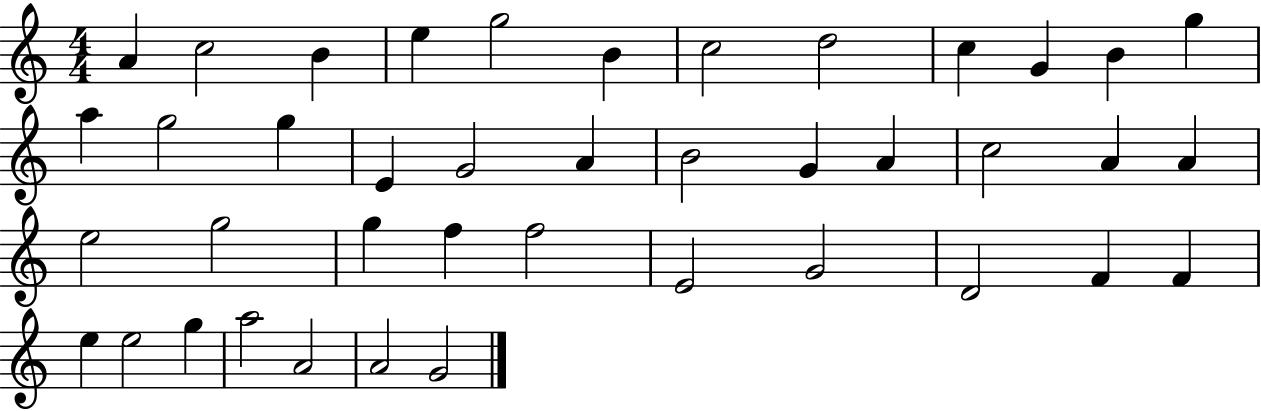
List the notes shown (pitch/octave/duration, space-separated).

A4/q C5/h B4/q E5/q G5/h B4/q C5/h D5/h C5/q G4/q B4/q G5/q A5/q G5/h G5/q E4/q G4/h A4/q B4/h G4/q A4/q C5/h A4/q A4/q E5/h G5/h G5/q F5/q F5/h E4/h G4/h D4/h F4/q F4/q E5/q E5/h G5/q A5/h A4/h A4/h G4/h